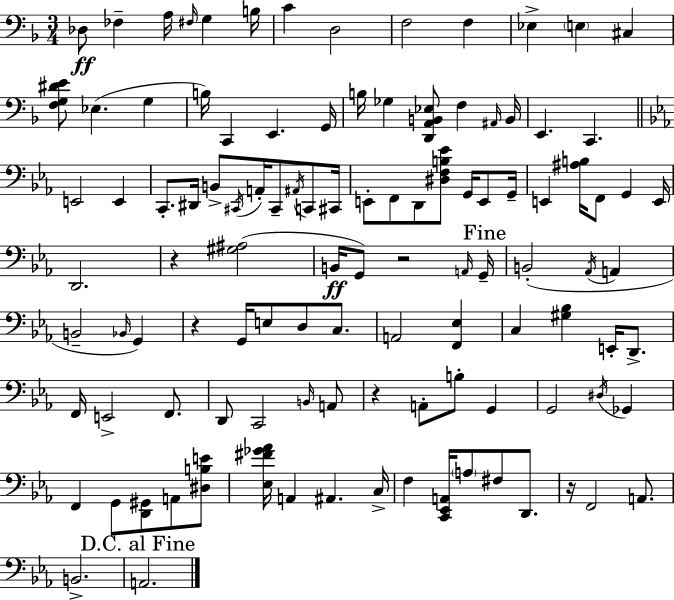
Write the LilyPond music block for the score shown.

{
  \clef bass
  \numericTimeSignature
  \time 3/4
  \key d \minor
  des8\ff fes4-- a16 \grace { fis16 } g4 b16 | c'4 d2 | f2 f4 | ees4-> \parenthesize e4 cis4 | \break <f g dis' e'>8 ees4.( g4 | b16) c,4 e,4. g,16 | b16 ges4 <d, a, b, ees>8 f4 \grace { ais,16 } b,16 | e,4. c,4. | \break \bar "||" \break \key ees \major e,2 e,4 | c,8.-. dis,16 b,8-> \acciaccatura { cis,16 } a,16-. cis,8-- \acciaccatura { ais,16 } c,8 cis,16 | e,8-. f,8 d,8 <dis f b ees'>8 g,16 e,8 g,16-- | e,4 <ais b>16 f,8 g,4 e,16 | \break d,2. | r4 <gis ais>2( | b,16\ff g,8) r2 \grace { a,16 } g,16-- | \once \override Score.RehearsalMark.break-visibility = #begin-of-line-invisible \once \override Score.RehearsalMark.self-alignment-X = #RIGHT \mark "Fine" b,2-.( \acciaccatura { aes,16 } a,4 | \break b,2-- \grace { bes,16 } g,4) | r4 g,16 e8 d8 c8. | a,2 <f, ees>4 | c4 <gis bes>4 e,16-. d,8.-> | \break f,16 e,2-> f,8. | d,8 c,2 \grace { b,16 } a,8 | r4 a,8-. b8-. g,4 | g,2 \acciaccatura { dis16 } ges,4 | \break f,4 g,8 <d, gis,>8 a,8 <dis b e'>8 | <ees fis' ges' aes'>16 a,4 ais,4. c16-> | f4 <c, ees, a,>16 \parenthesize a8 fis8 d,8. | r16 f,2 a,8. | \break b,2.-> | a,2. | \once \override Score.RehearsalMark.break-visibility = #begin-of-line-invisible \once \override Score.RehearsalMark.self-alignment-X = #RIGHT \mark "D.C. al Fine" \bar "|."
}